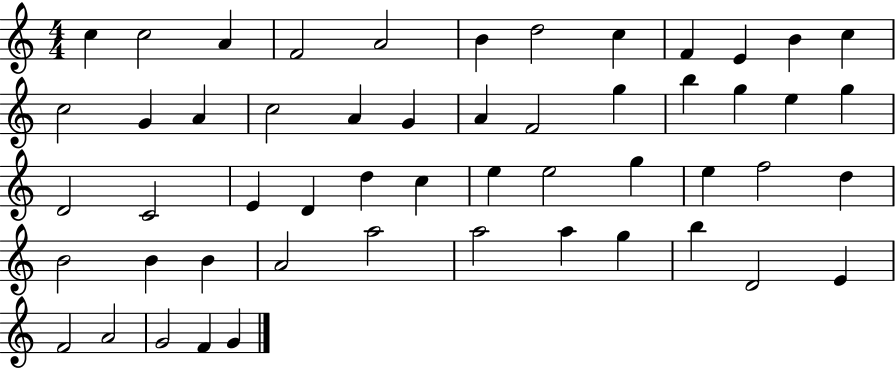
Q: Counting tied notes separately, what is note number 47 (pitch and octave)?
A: D4